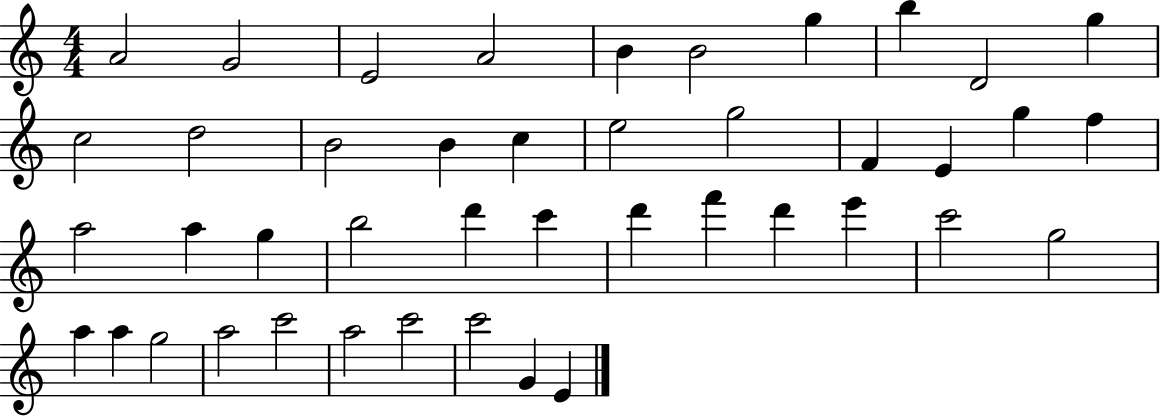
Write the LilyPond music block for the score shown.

{
  \clef treble
  \numericTimeSignature
  \time 4/4
  \key c \major
  a'2 g'2 | e'2 a'2 | b'4 b'2 g''4 | b''4 d'2 g''4 | \break c''2 d''2 | b'2 b'4 c''4 | e''2 g''2 | f'4 e'4 g''4 f''4 | \break a''2 a''4 g''4 | b''2 d'''4 c'''4 | d'''4 f'''4 d'''4 e'''4 | c'''2 g''2 | \break a''4 a''4 g''2 | a''2 c'''2 | a''2 c'''2 | c'''2 g'4 e'4 | \break \bar "|."
}